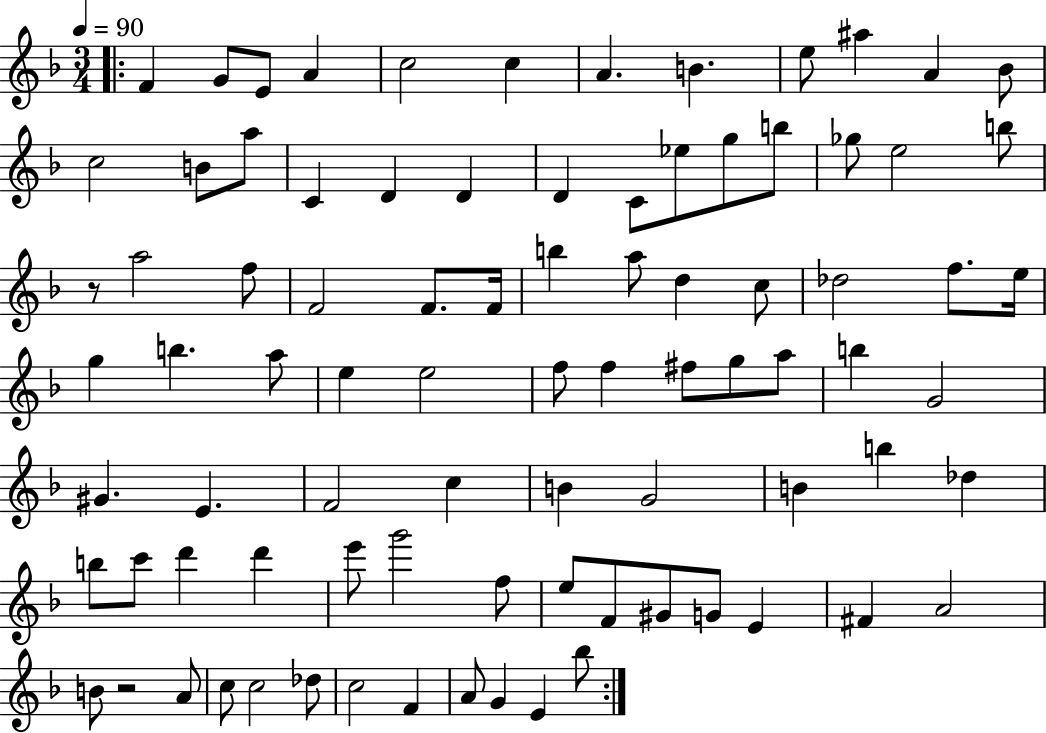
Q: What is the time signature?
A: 3/4